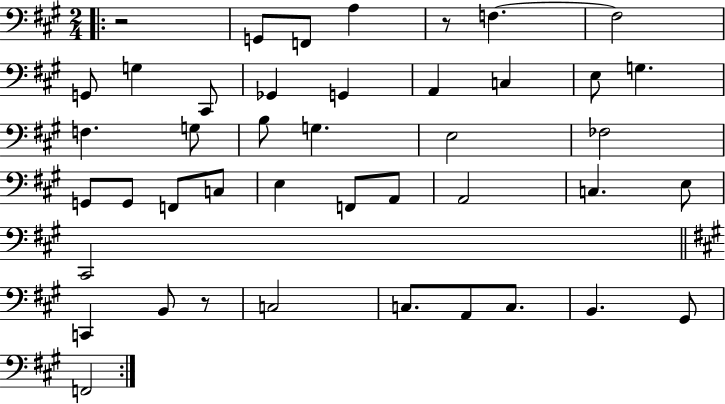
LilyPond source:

{
  \clef bass
  \numericTimeSignature
  \time 2/4
  \key a \major
  \repeat volta 2 { \bar ".|:" r2 | g,8 f,8 a4 | r8 f4.~ | f2 | \break g,8 g4 cis,8 | ges,4 g,4 | a,4 c4 | e8 g4. | \break f4. g8 | b8 g4. | e2 | fes2 | \break g,8 g,8 f,8 c8 | e4 f,8 a,8 | a,2 | c4. e8 | \break cis,2 | \bar "||" \break \key a \major c,4 b,8 r8 | c2 | c8. a,8 c8. | b,4. gis,8 | \break f,2 | }
}